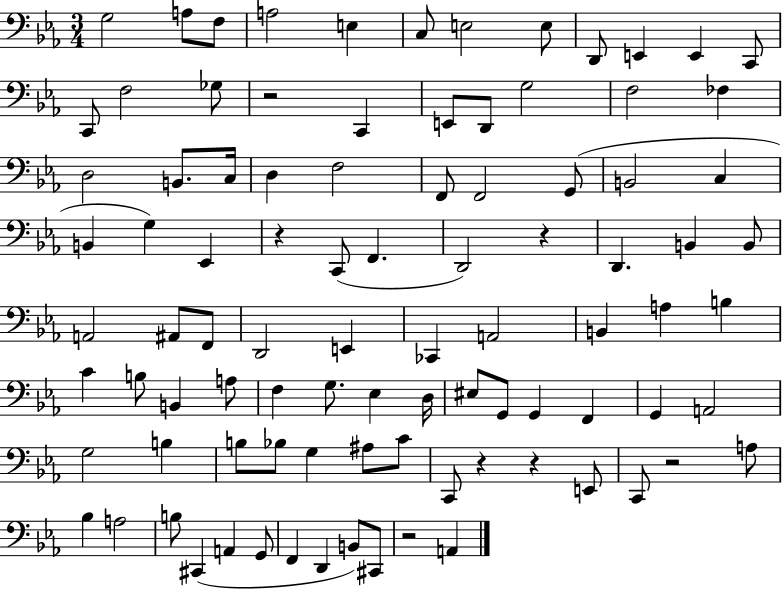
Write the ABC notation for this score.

X:1
T:
M:3/4
L:1/8
K:Eb clef=bass
G,4 =A, F, | =A,4 =E,2 | C, =E,4 =E, | D,, =E,,2 =E,,2 C,, |
C,, F,4 _G, | z4 C,,2 | =E,, D,, G,4 | F,4 _F,2 |
D,4 =B,,3/2 C,/2 | D,2 F,4 | F,, F,,4 (G,, | =B,,4 C,2 |
=B,,2 G,2) E,,2 | z2 (C,, F,,3 | D,,4) z2 | D,,3 =B,,2 =B,, |
=A,,4 ^A,, F,, | D,,4 =E,,2 | _C,,2 =A,,4 | =B,,2 =A,2 =B,2 |
C2 =B, =B,,2 =A, | F,2 G,3/2 E,2 D,/2 | ^E, G,, G,,2 F,,2 | G,,2 =A,,4 |
G,4 =B,2 | =B, _B, G,2 ^A, C | C,, z2 z2 =E,, | C,, z4 =A, |
B,2 =A,4 | =B, (^C,,2 =A,,2 G,, | F,,2 D,,2 =B,,) ^C,, | z4 =A,,2 |]